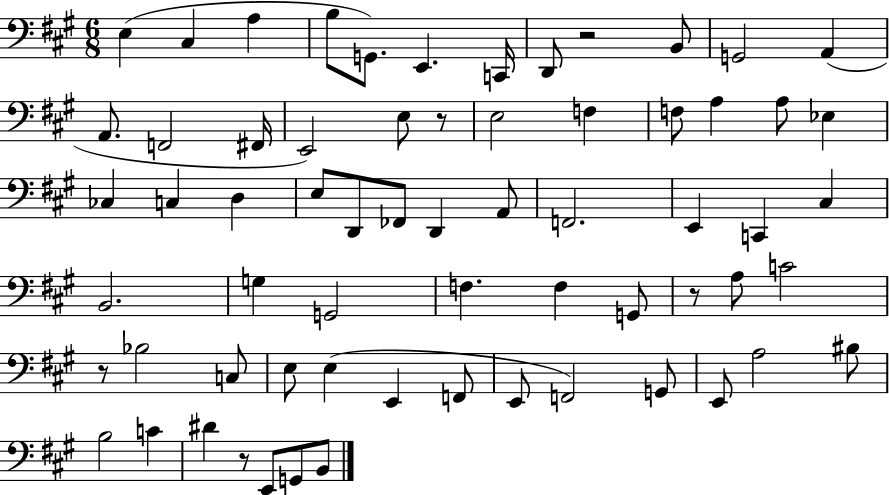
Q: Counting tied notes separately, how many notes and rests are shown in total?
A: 65